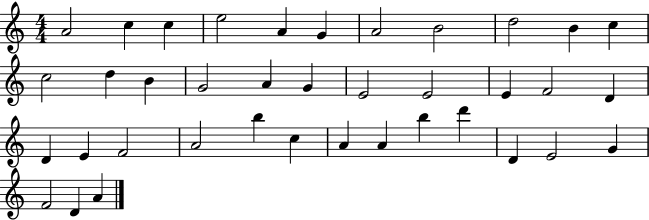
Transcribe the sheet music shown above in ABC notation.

X:1
T:
M:4/4
L:1/8
K:C
A4 c2 c2 | e4 A2 G2 | A4 B4 | d4 B2 c2 |
c4 d2 B2 | G4 A2 G2 | E4 E4 | E2 F4 D2 |
D2 E2 F4 | A4 b2 c2 | A2 A2 b2 d'2 | D2 E4 G2 |
F4 D2 A2 |]